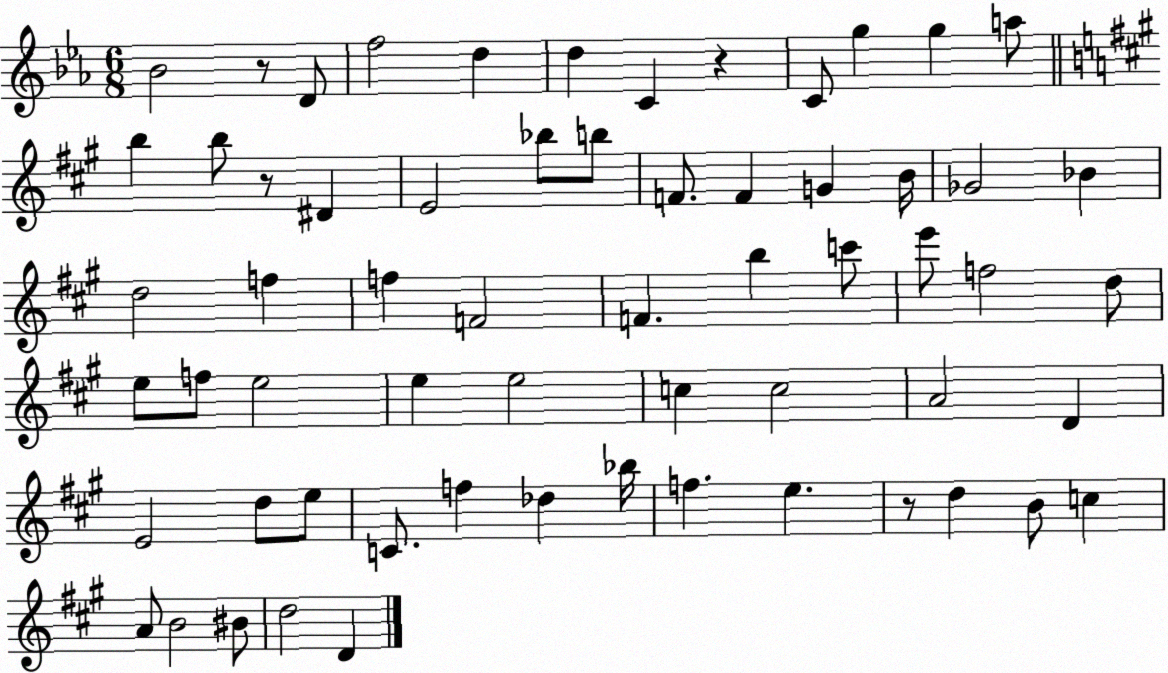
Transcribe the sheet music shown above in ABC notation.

X:1
T:
M:6/8
L:1/8
K:Eb
B4 z D | f4 d2 | d2 C2 z2 | C g2 g2 =a ||
K:A
b2 b z ^D2 | E4 _b =b | =F3/2 =F2 =G2 B/2 | _G4 _B2 |
d4 =f2 | =f2 =F4 | =F3 b2 =c' | e' =f4 d |
e =f e4 | e2 e4 | =c2 =c4 | A4 D2 |
E4 d e | =C3/2 =f2 _d2 _b/2 | =f3 e3 | z d2 B =c2 |
A B4 ^B | d4 D2 |]